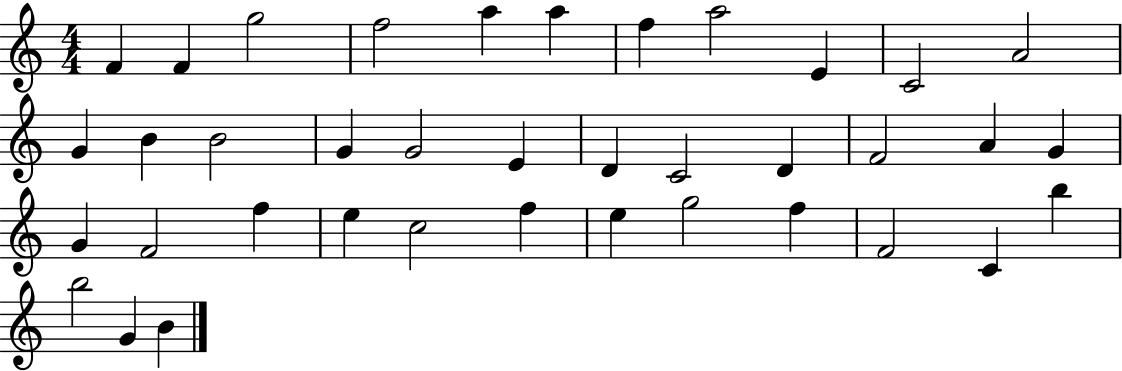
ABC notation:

X:1
T:
M:4/4
L:1/8
K:C
F2 F2 g4 | f4 a2 a2 | f2 a4 E2 | C4 A4 |
G2 B2 B4 | G2 G4 E2 | D2 C4 D2 | F4 A2 G2 |
G2 F4 f2 | e2 c4 f2 | e2 g4 f2 | F4 C2 b2 |
b4 G2 B2 |]